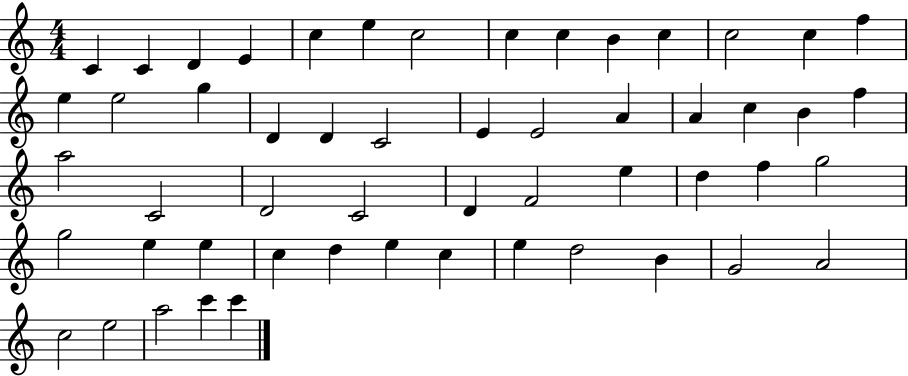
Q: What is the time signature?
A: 4/4